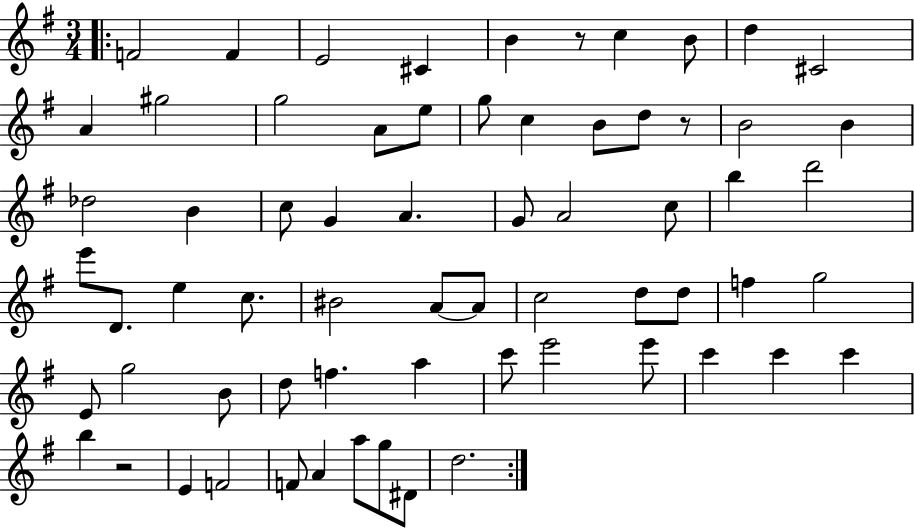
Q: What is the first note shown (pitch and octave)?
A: F4